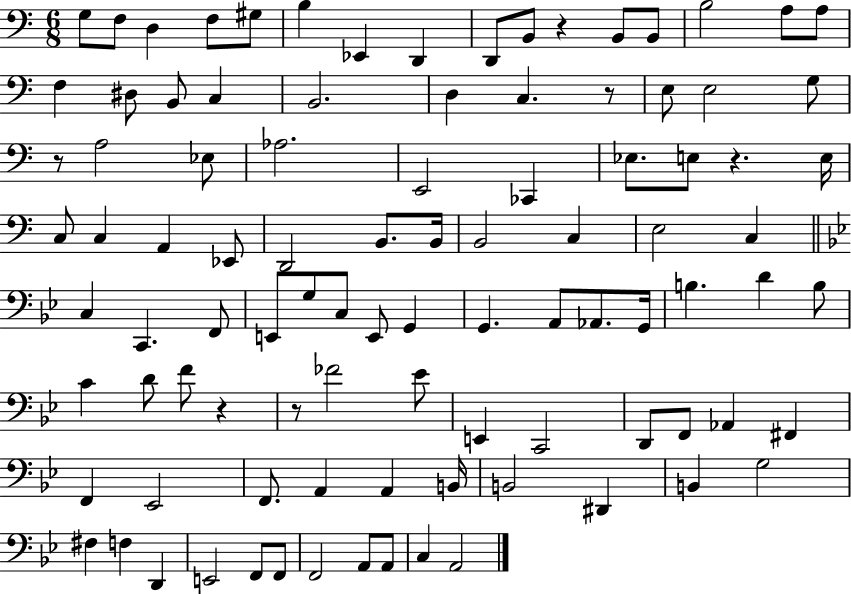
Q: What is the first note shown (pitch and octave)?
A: G3